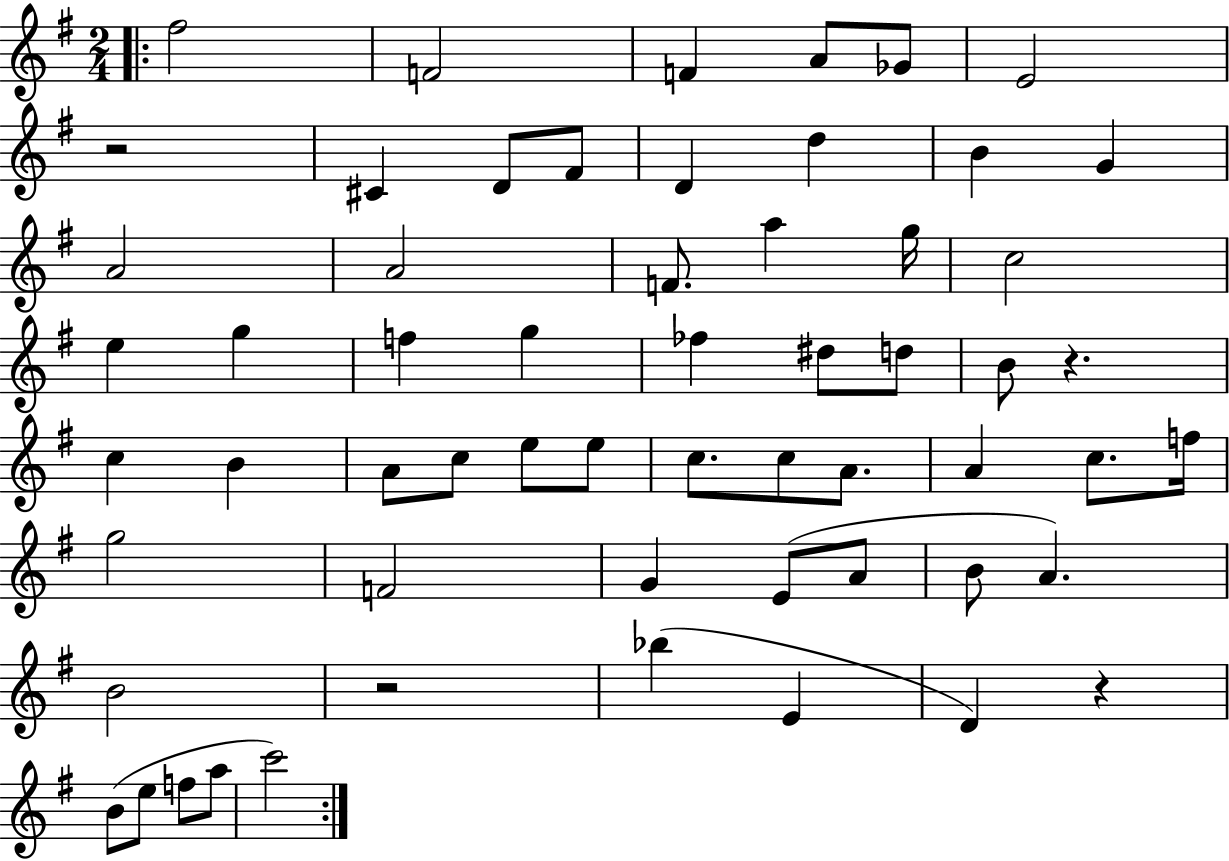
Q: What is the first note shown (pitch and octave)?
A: F#5